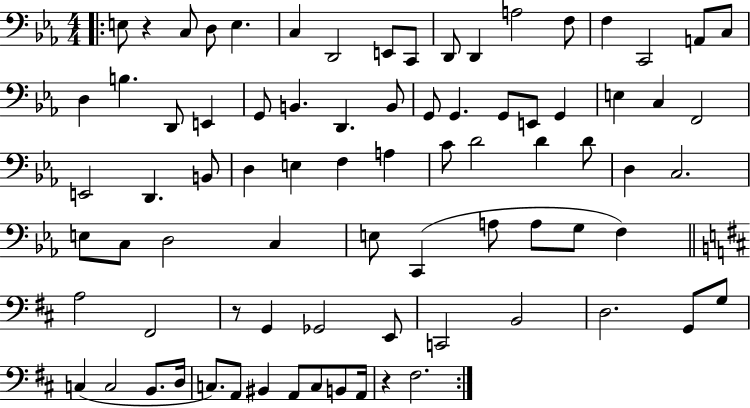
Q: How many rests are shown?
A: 3